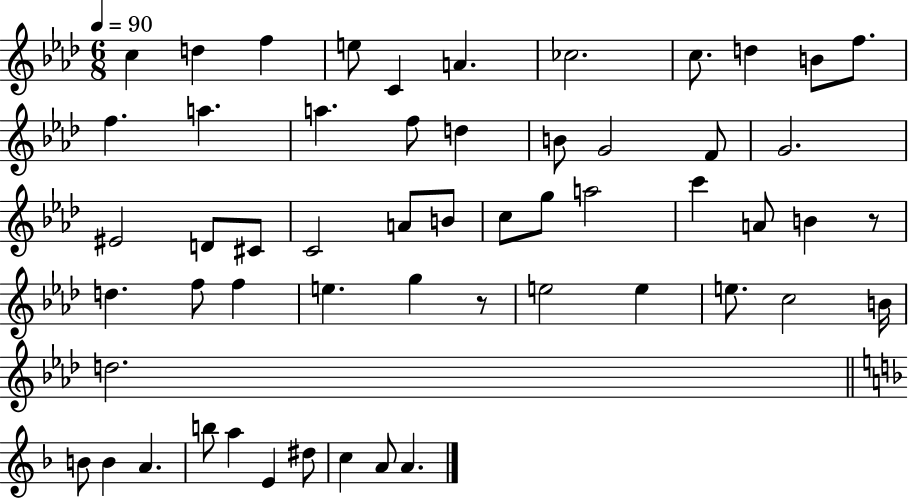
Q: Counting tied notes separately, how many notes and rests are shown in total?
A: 55